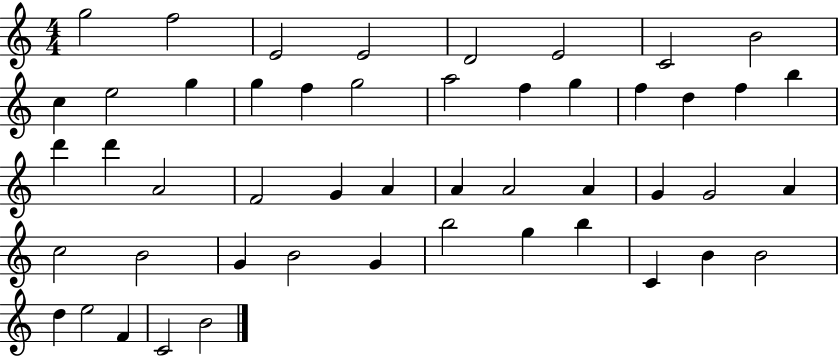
X:1
T:
M:4/4
L:1/8
K:C
g4 f4 | E4 E4 | D4 E4 | C4 B4 |
c2 e4 g2 | g2 f2 g4 | a4 f2 g2 | f2 d2 f2 b2 |
d'2 d'2 A4 | F4 G2 A2 | A2 A4 A2 | G2 G4 A2 |
c4 B4 | G2 B4 G2 | b4 g2 b2 | C2 B2 B4 |
d2 e4 F2 | C4 B4 |]